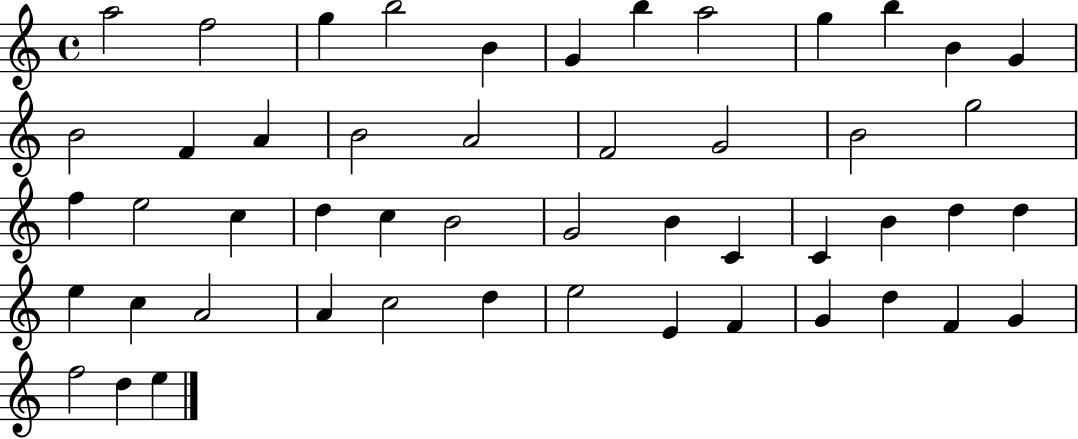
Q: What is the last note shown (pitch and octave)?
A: E5